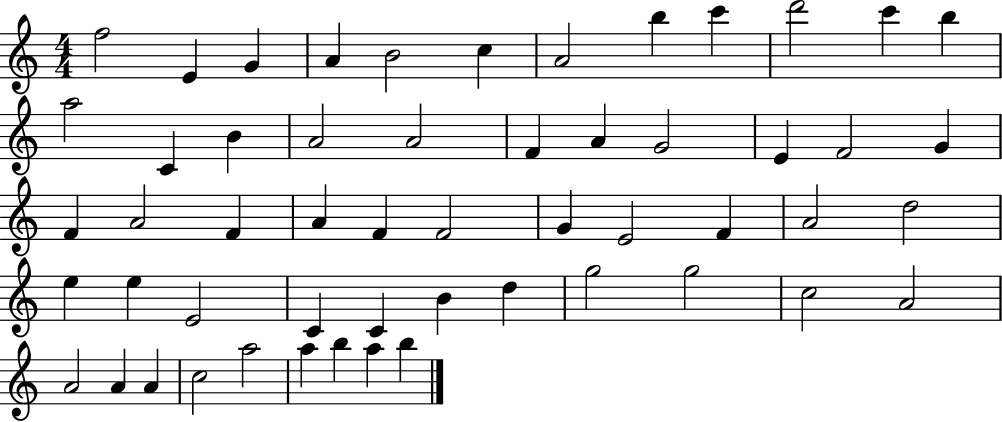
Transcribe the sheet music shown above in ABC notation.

X:1
T:
M:4/4
L:1/8
K:C
f4 E2 G2 | A2 B4 c2 | A4 b2 c'2 | d'4 c'2 b2 |
a4 C2 B2 | A4 A4 | F2 A2 G4 | E2 F4 G2 |
F2 A4 F2 | A2 F2 F4 | G2 E4 F2 | A4 d4 |
e2 e2 E4 | C2 C2 B2 d2 | g4 g4 | c4 A4 |
A4 A2 A2 | c4 a4 | a2 b2 a2 b2 |]